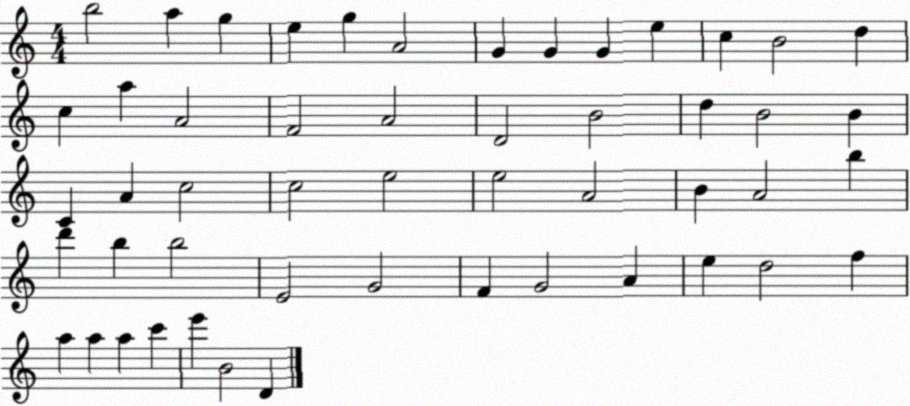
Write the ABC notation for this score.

X:1
T:
M:4/4
L:1/8
K:C
b4 a2 g2 | e2 g2 A4 | G2 G2 G2 e2 | c2 B4 d2 |
c2 a2 A4 | F4 A4 | D4 B4 | d2 B4 B2 |
C2 A2 c4 | c4 e4 | e4 A4 | B2 A4 b2 |
d'2 b2 b4 | E4 G4 | F2 G4 A2 | e2 d4 f2 |
a2 a2 a2 c'2 | e'2 B4 D2 |]